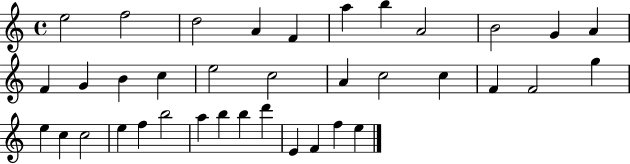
X:1
T:
M:C
L:1/8
K:C
e4 f4 | d4 A2 F2 | a2 b2 A4 | B4 G2 A2 |
F2 G2 B2 c2 | e4 c4 | A2 c4 c2 | F2 F4 g2 |
e2 c2 c4 | e2 f2 b4 | a2 b2 b2 d'2 | E2 F2 f2 e2 |]